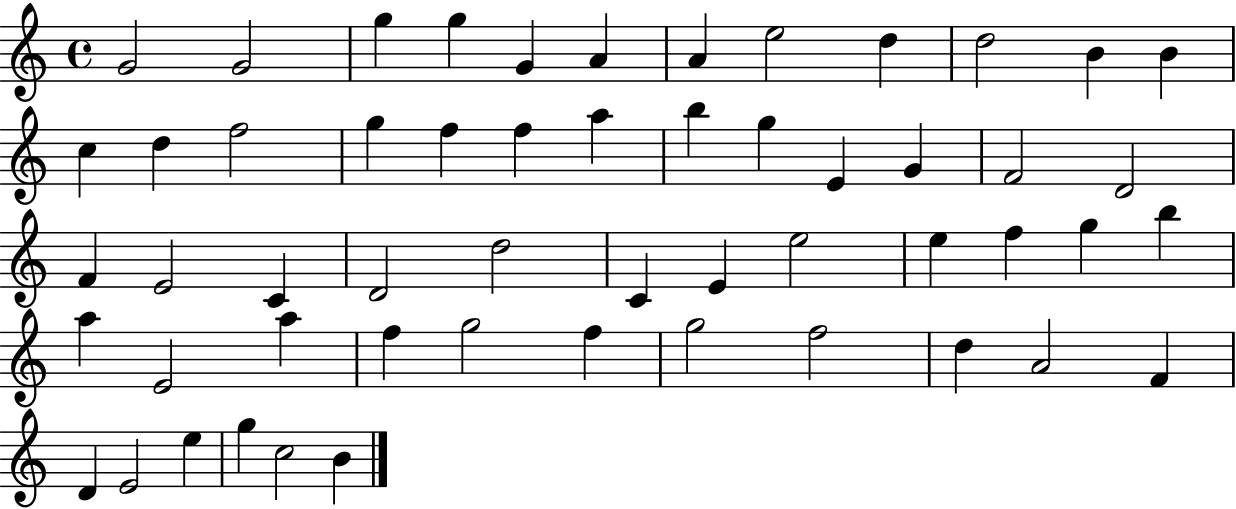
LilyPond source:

{
  \clef treble
  \time 4/4
  \defaultTimeSignature
  \key c \major
  g'2 g'2 | g''4 g''4 g'4 a'4 | a'4 e''2 d''4 | d''2 b'4 b'4 | \break c''4 d''4 f''2 | g''4 f''4 f''4 a''4 | b''4 g''4 e'4 g'4 | f'2 d'2 | \break f'4 e'2 c'4 | d'2 d''2 | c'4 e'4 e''2 | e''4 f''4 g''4 b''4 | \break a''4 e'2 a''4 | f''4 g''2 f''4 | g''2 f''2 | d''4 a'2 f'4 | \break d'4 e'2 e''4 | g''4 c''2 b'4 | \bar "|."
}